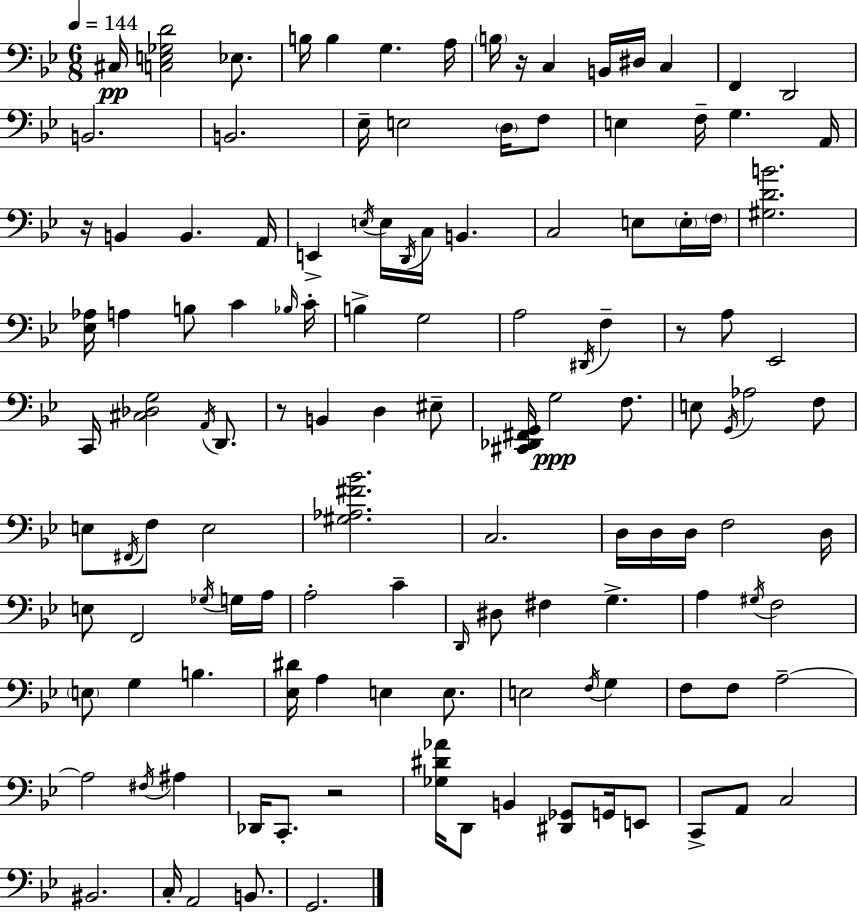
{
  \clef bass
  \numericTimeSignature
  \time 6/8
  \key g \minor
  \tempo 4 = 144
  cis16\pp <c e ges d'>2 ees8. | b16 b4 g4. a16 | \parenthesize b16 r16 c4 b,16 dis16 c4 | f,4 d,2 | \break b,2. | b,2. | ees16-- e2 \parenthesize d16 f8 | e4 f16-- g4. a,16 | \break r16 b,4 b,4. a,16 | e,4-> \acciaccatura { e16 } e16 \acciaccatura { d,16 } c16 b,4. | c2 e8 \parenthesize e16-. \parenthesize f16 | <gis d' b'>2. | \break <ees aes>16 a4 b8 c'4 \grace { bes16 } c'16-. | b4-> g2 | a2 \acciaccatura { dis,16 } f4-- | r8 a8 ees,2 | \break c,16 <cis des g>2 \acciaccatura { a,16 } d,8. | r8 b,4 d4 eis8-- | <cis, des, fis, g,>16 g2\ppp f8. | e8 \acciaccatura { g,16 } aes2 f8 | \break e8 \acciaccatura { fis,16 } f8 e2 | <gis aes fis' bes'>2. | c2. | d16 d16 d16 f2 d16 | \break e8 f,2 \acciaccatura { ges16 } g16 a16 | a2-. c'4-- | \grace { d,16 } dis8 fis4 g4.-> | a4 \acciaccatura { gis16 } f2 | \break \parenthesize e8 g4 b4. | <ees dis'>16 a4 e4 e8. | e2 \acciaccatura { f16 } g4 | f8 f8 a2--~ | \break a2 \acciaccatura { fis16 } ais4 | des,16 c,8.-. r2 | <ges dis' aes'>16 d,8 b,4 <dis, ges,>8 g,16 e,8 | c,8-> a,8 c2 | \break bis,2. | c16-. a,2 b,8. | g,2. | \bar "|."
}